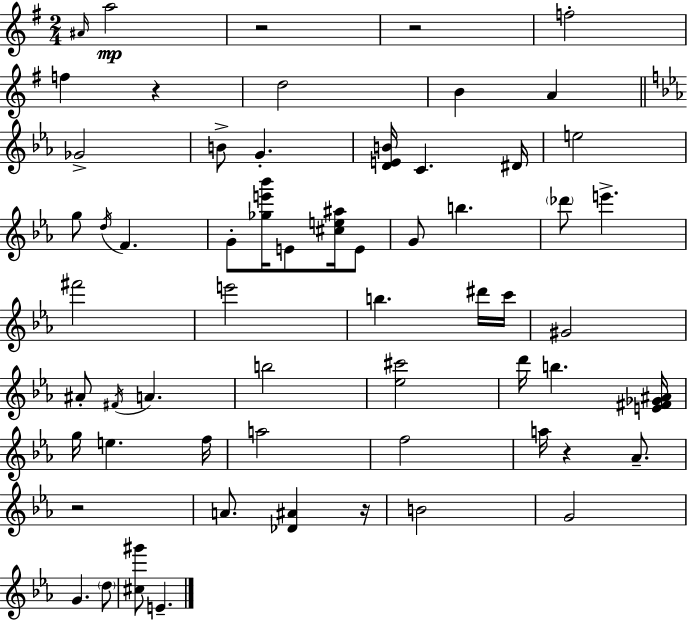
{
  \clef treble
  \numericTimeSignature
  \time 2/4
  \key g \major
  \grace { ais'16 }\mp a''2 | r2 | r2 | f''2-. | \break f''4 r4 | d''2 | b'4 a'4 | \bar "||" \break \key ees \major ges'2-> | b'8-> g'4.-. | <d' e' b'>16 c'4. dis'16 | e''2 | \break g''8 \acciaccatura { d''16 } f'4. | g'8-. <ges'' e''' bes'''>16 e'8 <cis'' e'' ais''>16 e'8 | g'8 b''4. | \parenthesize des'''8 e'''4.-> | \break fis'''2 | e'''2 | b''4. dis'''16 c'''16 | gis'2 | \break ais'8-. \acciaccatura { fis'16 } a'4. | b''2 | <ees'' cis'''>2 | d'''16 b''4. <e' fis' ges' ais'>16 | \break g''16 e''4. f''16 | a''2 | f''2 | a''16 r4 aes'8.-- | \break r2 | a'8. <des' ais'>4 r16 | b'2 | g'2 | \break g'4. \parenthesize d''8 | <cis'' gis'''>8 e'4.-- | \bar "|."
}